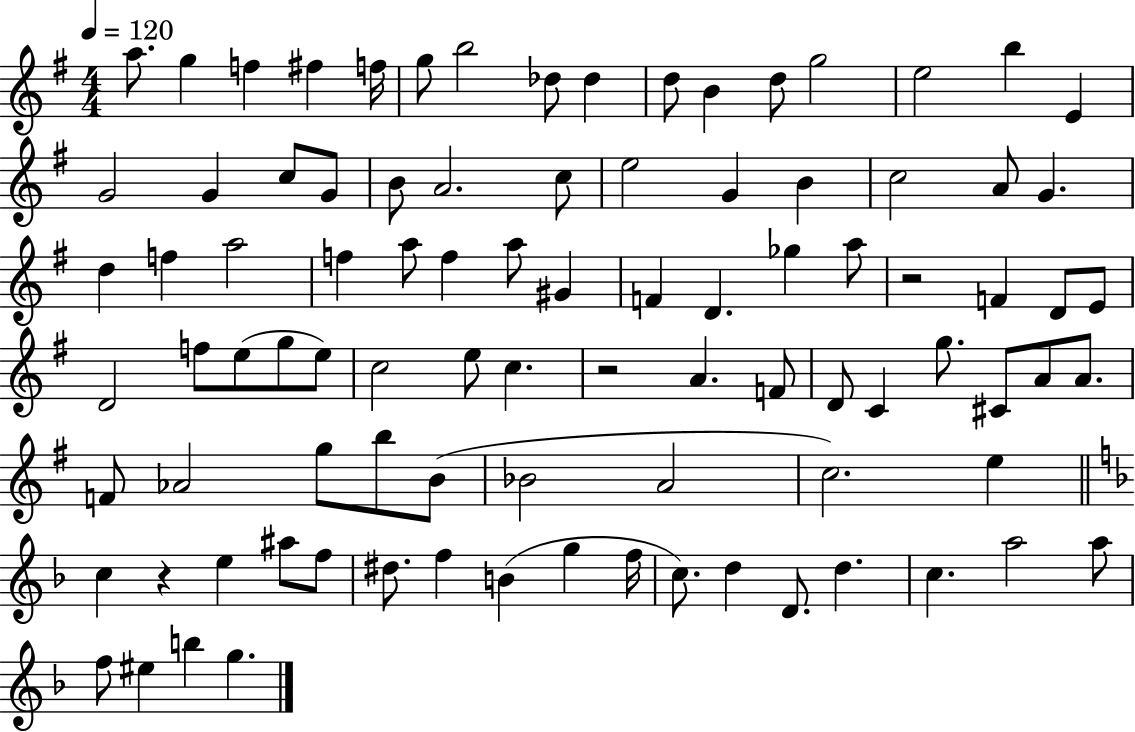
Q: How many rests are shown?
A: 3